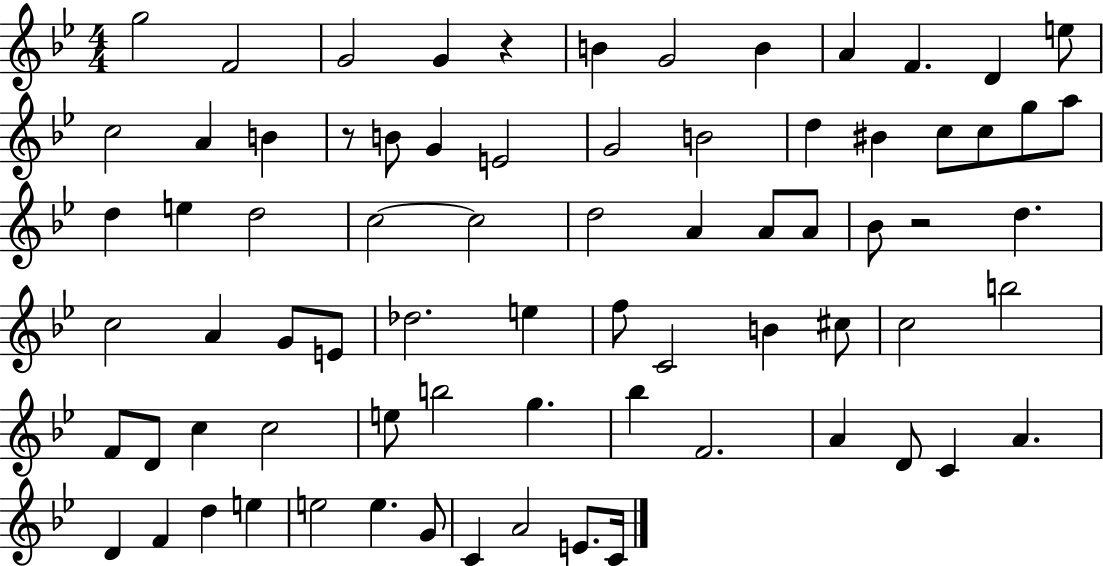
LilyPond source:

{
  \clef treble
  \numericTimeSignature
  \time 4/4
  \key bes \major
  g''2 f'2 | g'2 g'4 r4 | b'4 g'2 b'4 | a'4 f'4. d'4 e''8 | \break c''2 a'4 b'4 | r8 b'8 g'4 e'2 | g'2 b'2 | d''4 bis'4 c''8 c''8 g''8 a''8 | \break d''4 e''4 d''2 | c''2~ c''2 | d''2 a'4 a'8 a'8 | bes'8 r2 d''4. | \break c''2 a'4 g'8 e'8 | des''2. e''4 | f''8 c'2 b'4 cis''8 | c''2 b''2 | \break f'8 d'8 c''4 c''2 | e''8 b''2 g''4. | bes''4 f'2. | a'4 d'8 c'4 a'4. | \break d'4 f'4 d''4 e''4 | e''2 e''4. g'8 | c'4 a'2 e'8. c'16 | \bar "|."
}